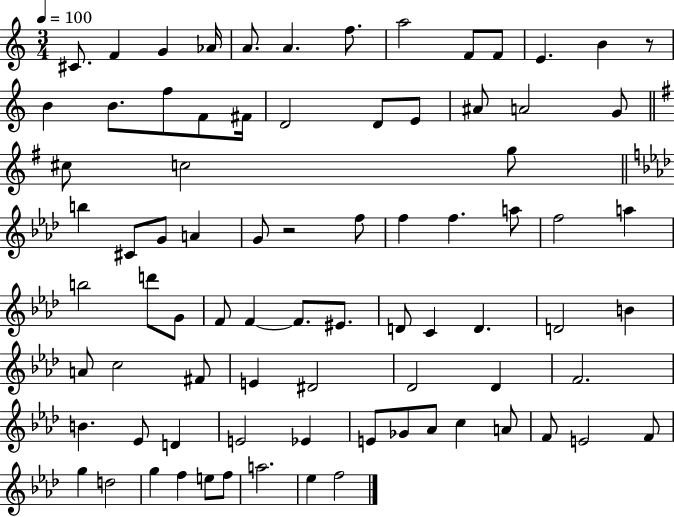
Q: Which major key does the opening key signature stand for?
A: C major